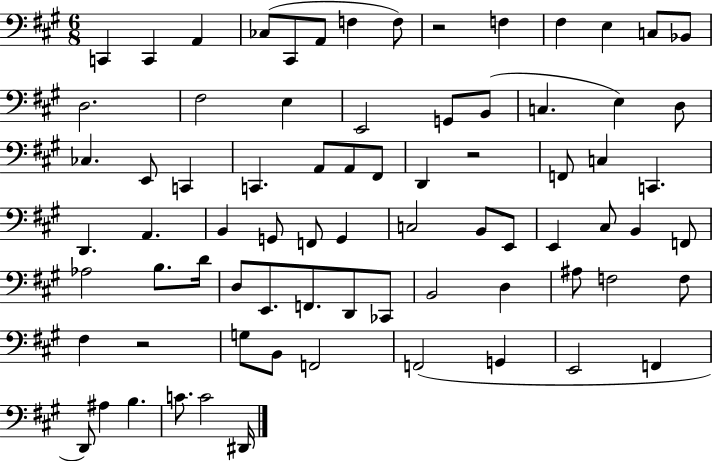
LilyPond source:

{
  \clef bass
  \numericTimeSignature
  \time 6/8
  \key a \major
  c,4 c,4 a,4 | ces8( cis,8 a,8 f4 f8) | r2 f4 | fis4 e4 c8 bes,8 | \break d2. | fis2 e4 | e,2 g,8 b,8( | c4. e4) d8 | \break ces4. e,8 c,4 | c,4. a,8 a,8 fis,8 | d,4 r2 | f,8 c4 c,4. | \break d,4. a,4. | b,4 g,8 f,8 g,4 | c2 b,8 e,8 | e,4 cis8 b,4 f,8 | \break aes2 b8. d'16 | d8 e,8. f,8. d,8 ces,8 | b,2 d4 | ais8 f2 f8 | \break fis4 r2 | g8 b,8 f,2 | f,2( g,4 | e,2 f,4 | \break d,8) ais4 b4. | c'8. c'2 dis,16 | \bar "|."
}